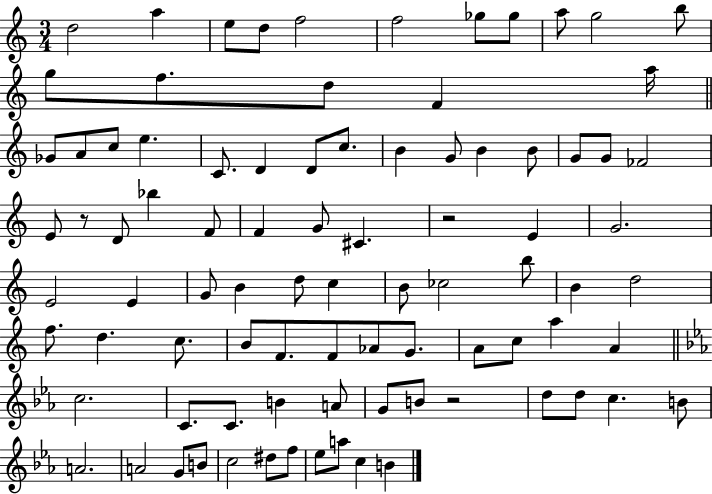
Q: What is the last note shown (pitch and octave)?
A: B4